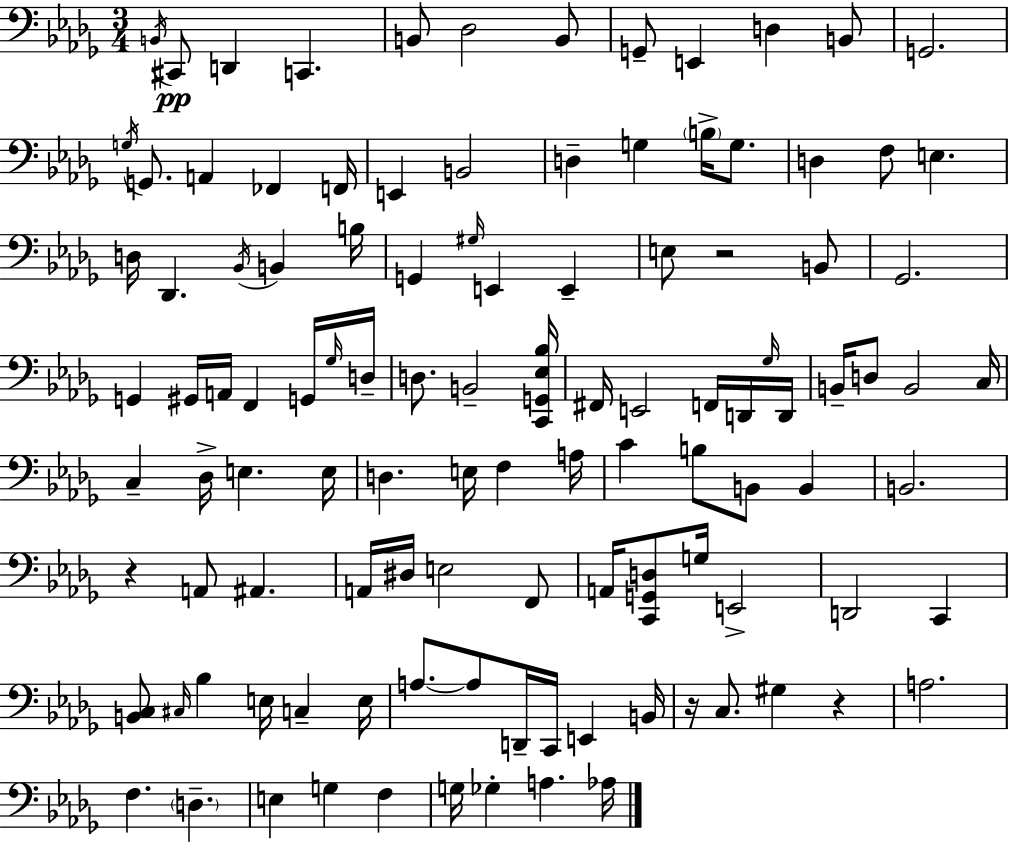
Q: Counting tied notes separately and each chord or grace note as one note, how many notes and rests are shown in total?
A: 111